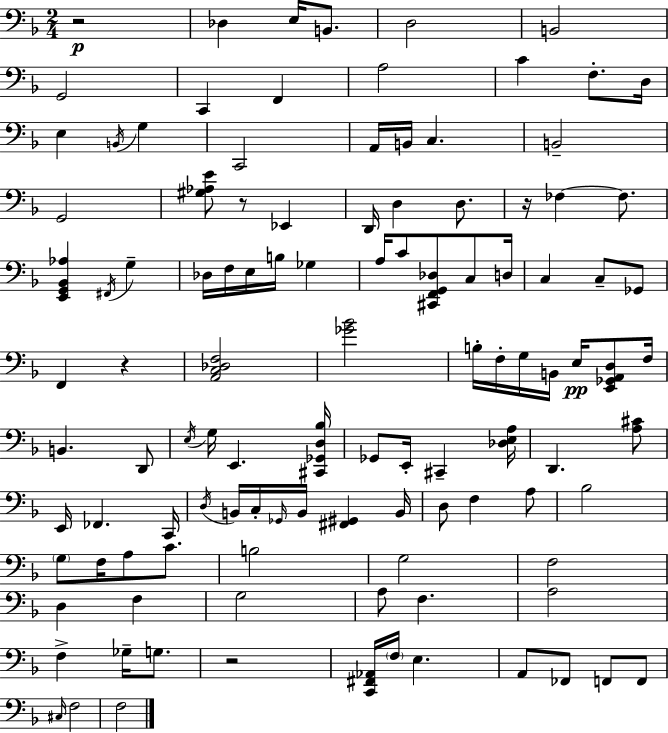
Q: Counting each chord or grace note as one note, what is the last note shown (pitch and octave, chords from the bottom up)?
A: F3